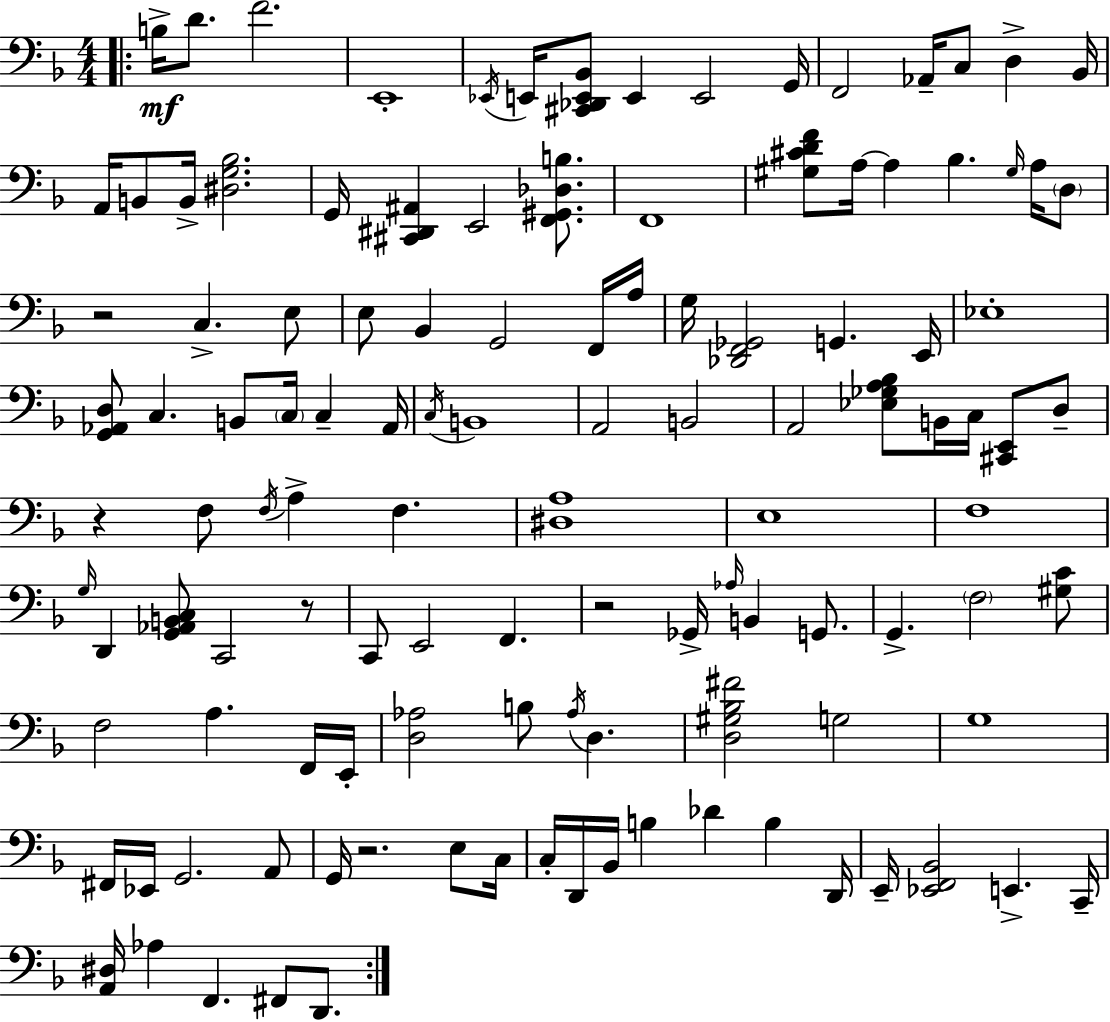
B3/s D4/e. F4/h. E2/w {Eb2/s} E2/s [C#2,Db2,E2,Bb2]/e E2/q E2/h G2/s F2/h Ab2/s C3/e D3/q Bb2/s A2/s B2/e B2/s [D#3,G3,Bb3]/h. G2/s [C#2,D#2,A#2]/q E2/h [F2,G#2,Db3,B3]/e. F2/w [G#3,C#4,D4,F4]/e A3/s A3/q Bb3/q. {G#3/s} A3/s D3/e R/h C3/q. E3/e E3/e Bb2/q G2/h F2/s A3/s G3/s [Db2,F2,Gb2]/h G2/q. E2/s Eb3/w [G2,Ab2,D3]/e C3/q. B2/e C3/s C3/q Ab2/s {C3/s} B2/w A2/h B2/h A2/h [Eb3,Gb3,A3,Bb3]/e B2/s C3/s [C#2,E2]/e D3/e R/q F3/e {F3/s} A3/q F3/q. [D#3,A3]/w E3/w F3/w {G3/s} D2/q [G2,Ab2,B2,C3]/e C2/h R/e C2/e E2/h F2/q. R/h Gb2/s {Ab3/s} B2/q G2/e. G2/q. F3/h [G#3,C4]/e F3/h A3/q. F2/s E2/s [D3,Ab3]/h B3/e {Ab3/s} D3/q. [D3,G#3,Bb3,F#4]/h G3/h G3/w F#2/s Eb2/s G2/h. A2/e G2/s R/h. E3/e C3/s C3/s D2/s Bb2/s B3/q Db4/q B3/q D2/s E2/s [Eb2,F2,Bb2]/h E2/q. C2/s [A2,D#3]/s Ab3/q F2/q. F#2/e D2/e.